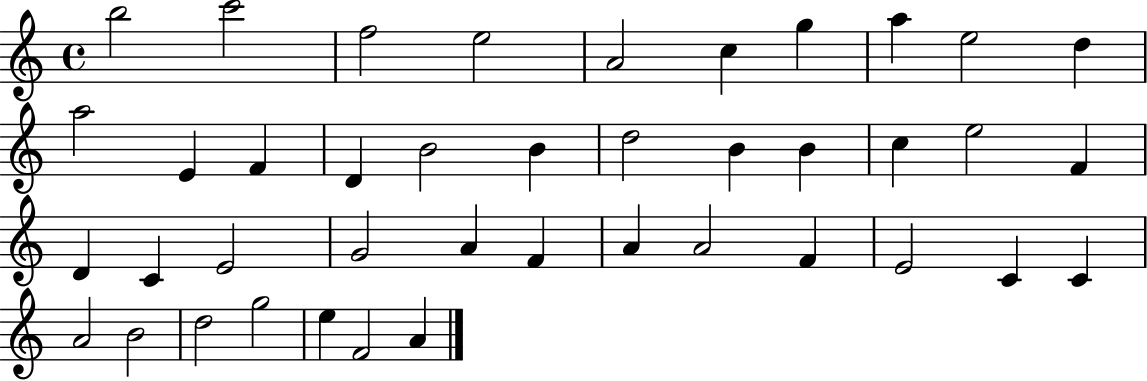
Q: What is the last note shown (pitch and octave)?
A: A4